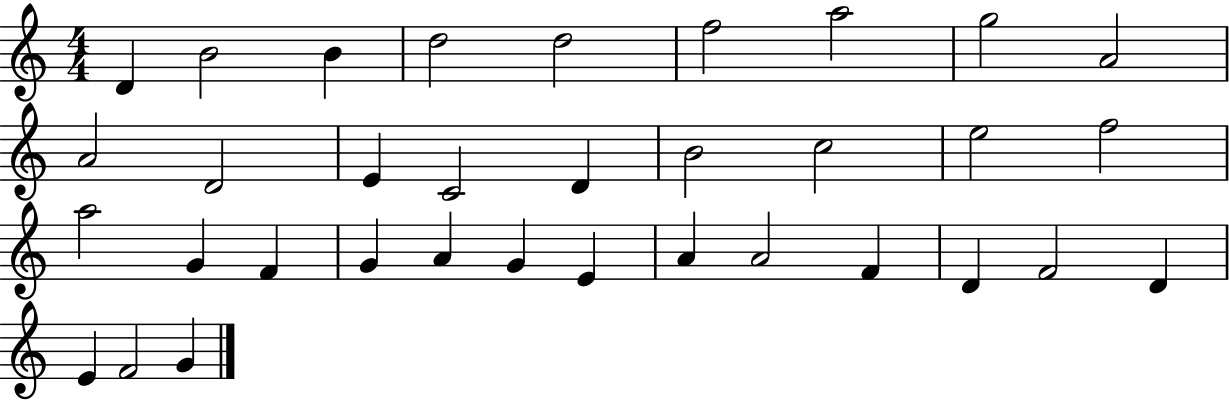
D4/q B4/h B4/q D5/h D5/h F5/h A5/h G5/h A4/h A4/h D4/h E4/q C4/h D4/q B4/h C5/h E5/h F5/h A5/h G4/q F4/q G4/q A4/q G4/q E4/q A4/q A4/h F4/q D4/q F4/h D4/q E4/q F4/h G4/q